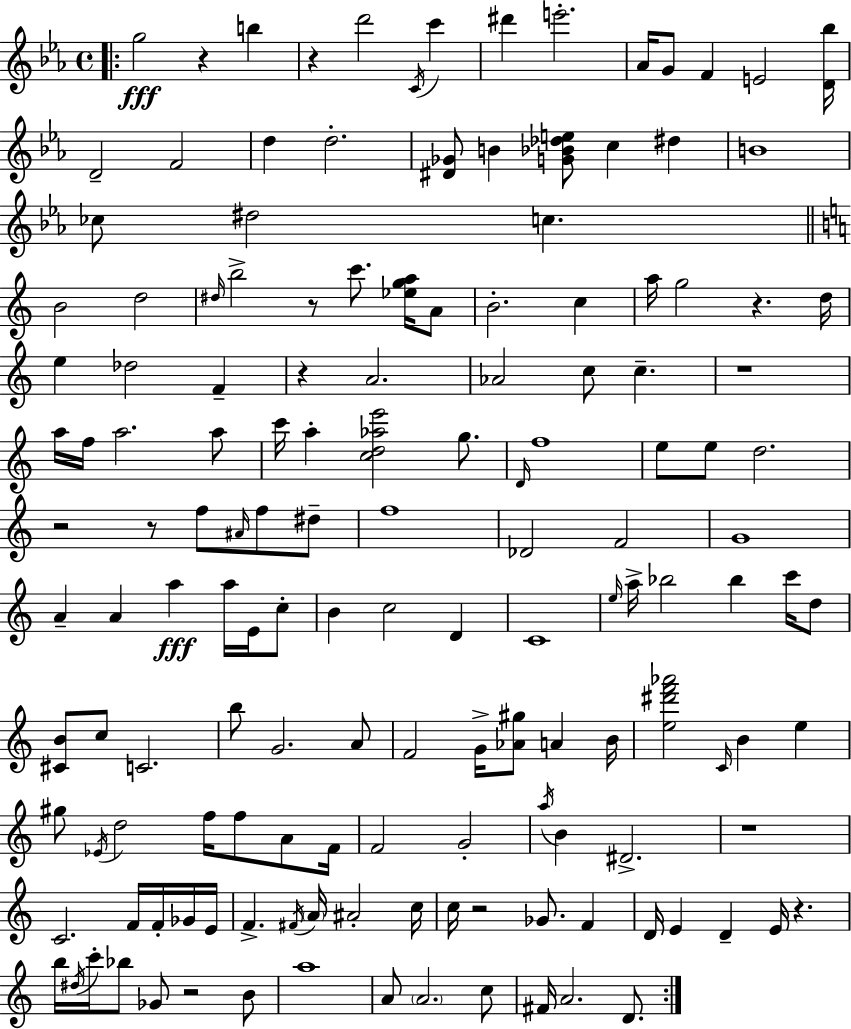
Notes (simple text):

G5/h R/q B5/q R/q D6/h {C4/s} C6/q D#6/q E6/h. Ab4/s G4/e F4/q E4/h [D4,Bb5]/s D4/h F4/h D5/q D5/h. [D#4,Gb4]/e B4/q [G4,Bb4,Db5,E5]/e C5/q D#5/q B4/w Cb5/e D#5/h C5/q. B4/h D5/h {D#5/s} B5/h R/e C6/e. [Eb5,G5,A5]/s A4/e B4/h. C5/q A5/s G5/h R/q. D5/s E5/q Db5/h F4/q R/q A4/h. Ab4/h C5/e C5/q. R/w A5/s F5/s A5/h. A5/e C6/s A5/q [C5,D5,Ab5,E6]/h G5/e. {D4/s} F5/w E5/e E5/e D5/h. R/h R/e F5/e {A#4/s} F5/e D#5/e F5/w Db4/h F4/h G4/w A4/q A4/q A5/q A5/s E4/s C5/e B4/q C5/h D4/q C4/w {E5/s} A5/s Bb5/h Bb5/q C6/s D5/e [C#4,B4]/e C5/e C4/h. B5/e G4/h. A4/e F4/h G4/s [Ab4,G#5]/e A4/q B4/s [E5,D#6,F6,Ab6]/h {C4/s} B4/q E5/q G#5/e {Eb4/s} D5/h F5/s F5/e A4/e F4/s F4/h G4/h {A5/s} B4/q D#4/h. R/w C4/h. F4/s F4/s Gb4/s E4/s F4/q. {F#4/s} A4/s A#4/h C5/s C5/s R/h Gb4/e. F4/q D4/s E4/q D4/q E4/s R/q. B5/s {D#5/s} C6/s Bb5/e Gb4/e R/h B4/e A5/w A4/e A4/h. C5/e F#4/s A4/h. D4/e.